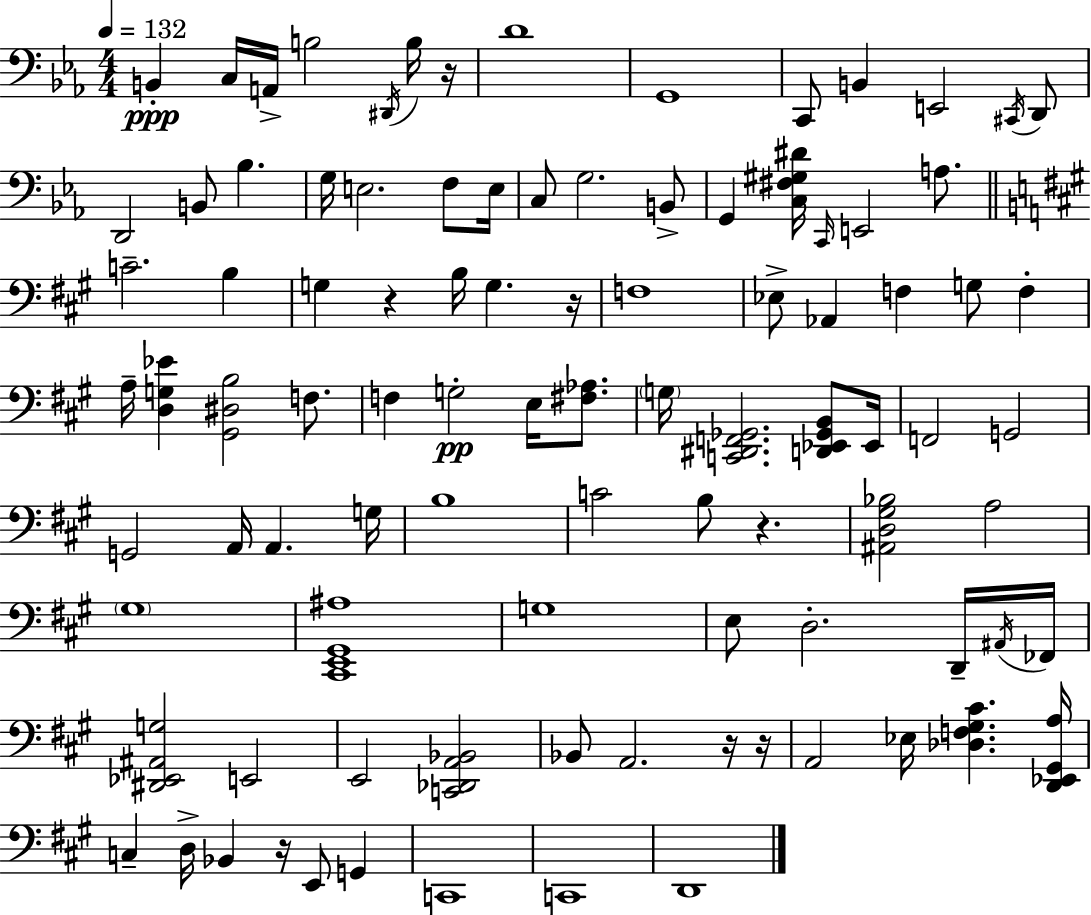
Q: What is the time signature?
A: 4/4